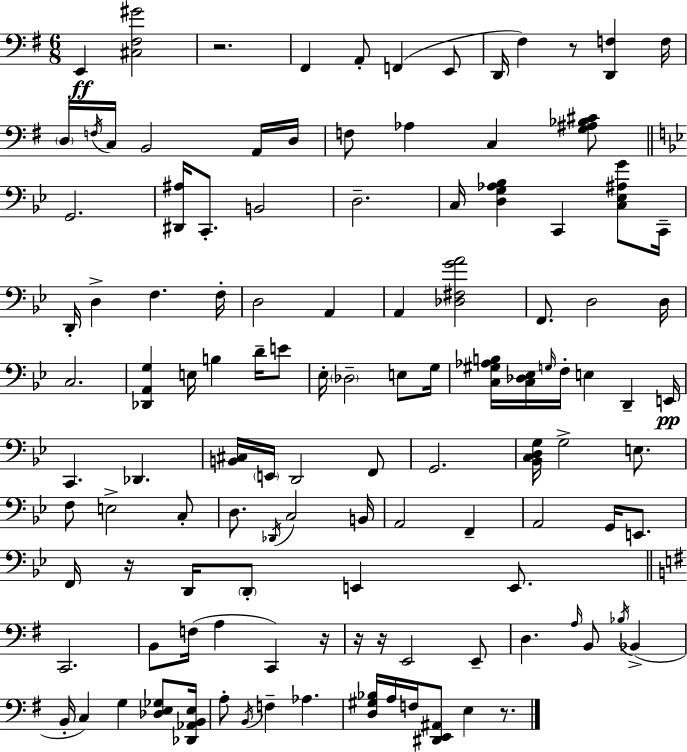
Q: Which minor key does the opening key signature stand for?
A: E minor